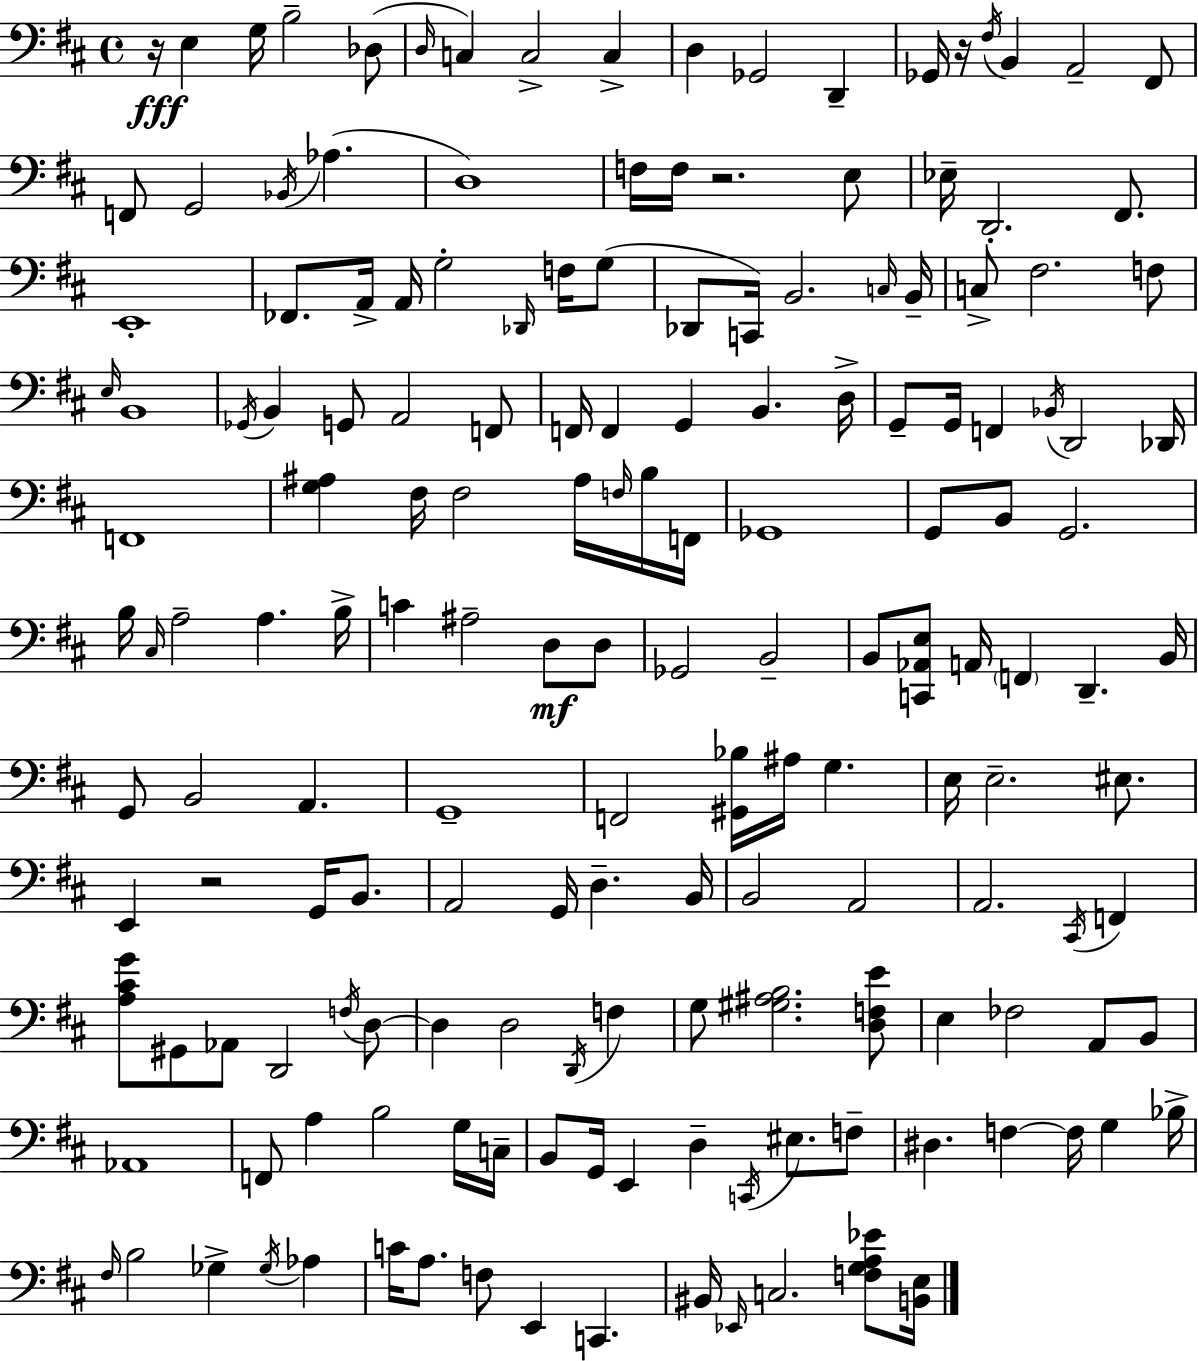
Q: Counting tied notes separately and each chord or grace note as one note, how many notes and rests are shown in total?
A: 167